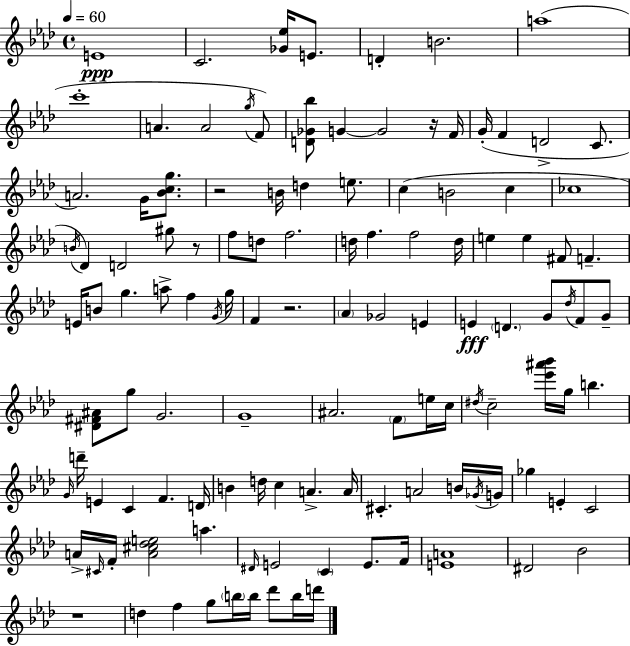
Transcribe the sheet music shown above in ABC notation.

X:1
T:
M:C
L:1/8
Q:1/4=60
K:Fm
!ppp!=E8 | C6 [_Ge]/2 =E3/2 | .=D2 =B6 | (=a8 |
.c'8 | =A3 =A4 {/g/2} F) | [=D_Gb] =G2- =G4 z/2 F/2 | (.G/2 F2 !accent!=D4 C3/2 |
=A6) G/2 [Bcg]3/2 | z4 =B/2 =d2 =e3/2 | (c2 =B4 c2 | _c8 |
{/=B/2} D2) =D4 ^g z | f =d f6 | =d/2 f3 f4 =d/2 | =e2 =e2 ^F !tenuto!=F3 |
=E/2 =B g3 !accent!=a f2 {/G/2} g/2 | F2 z6 | A2 _G4 =E2 | !fff!=E2 =D3 G {/_d/2} F !tenuto!G |
[^D^F^A] g G6 | !tenuto!G8 | ^A6 F =e/2 c/2 | {/^d/2} !tenuto!c4 [e'^a'b']/2 g/2 =b3 |
{G/2} !tenuto!=d'/2 =E2 C2 F3 =D/2 | =B2 =d/2 c2 !accent!=A3 =A/2 | .^C3 =A4 =B/2 {/_G/2} =G/2 | _g2 .=E2 C4 |
!accent!=A/2 {^C/2} .F/2 [=A^cd=e]4 =a3 | {^D/2} =E4 C2 =E3/2 F/2 | [=E=A]8 | ^D4 B4 |
z8 | =d2 f2 g =b/2 =b/2 _d' =b/2 =d'/2 |]